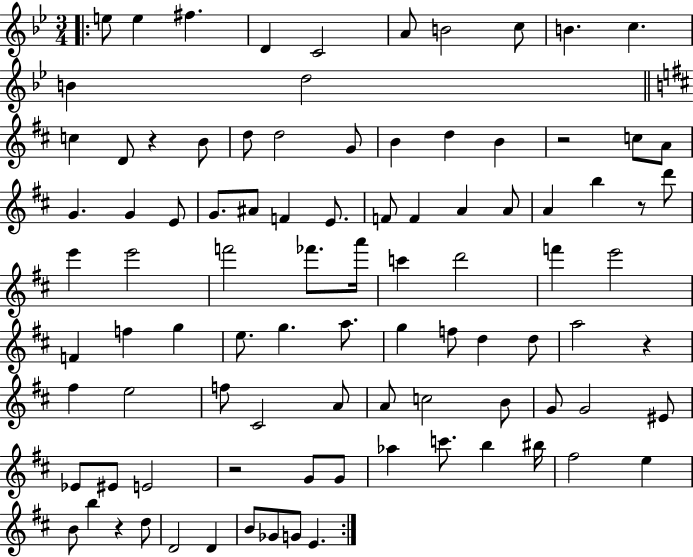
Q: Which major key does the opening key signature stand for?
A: Bb major